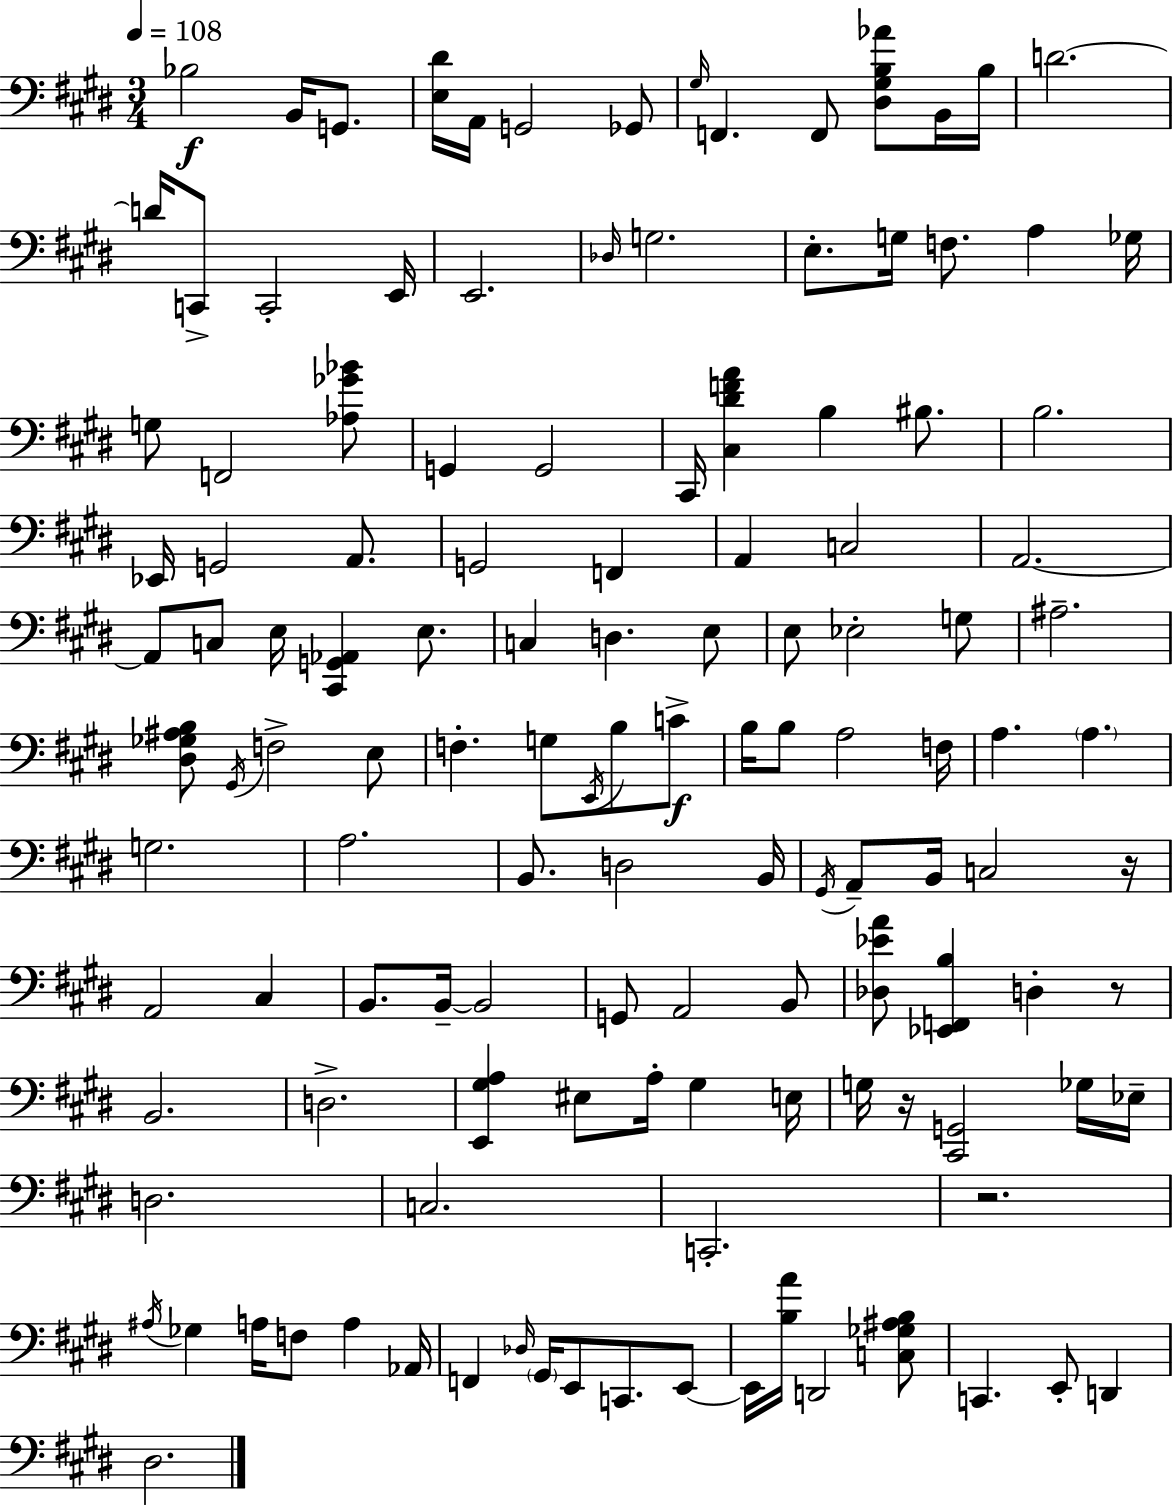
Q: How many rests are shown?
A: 4